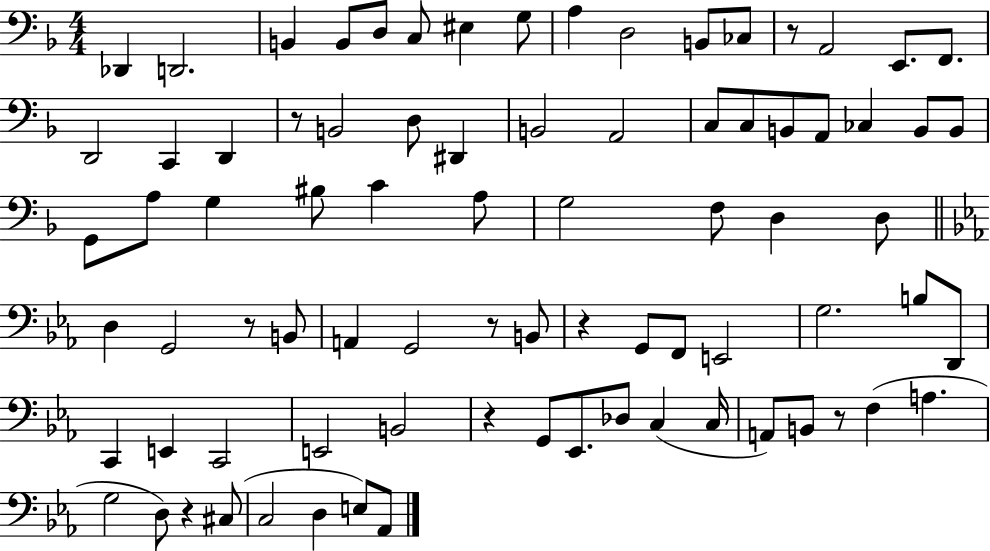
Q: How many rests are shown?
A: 8